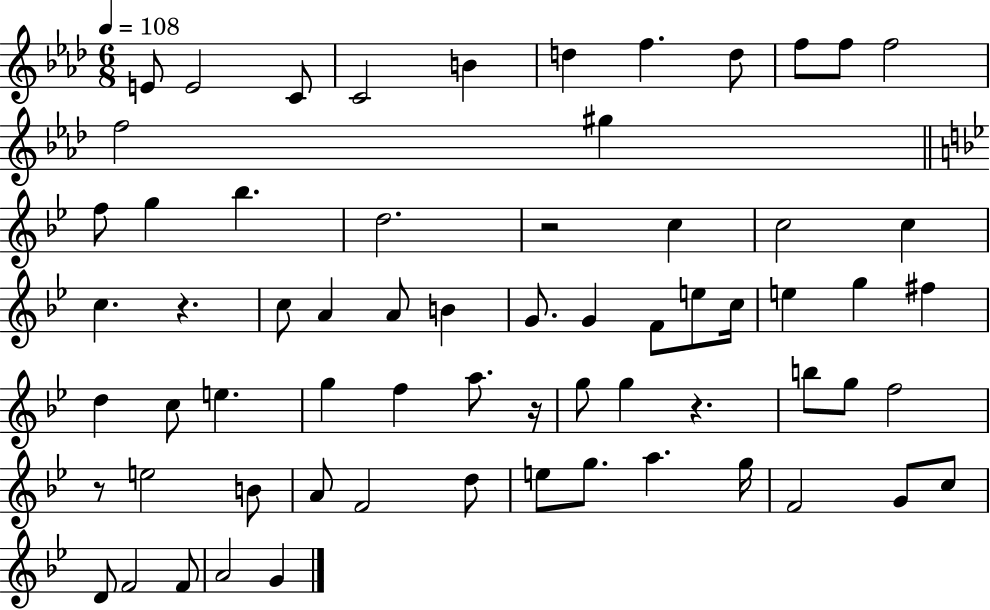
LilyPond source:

{
  \clef treble
  \numericTimeSignature
  \time 6/8
  \key aes \major
  \tempo 4 = 108
  e'8 e'2 c'8 | c'2 b'4 | d''4 f''4. d''8 | f''8 f''8 f''2 | \break f''2 gis''4 | \bar "||" \break \key g \minor f''8 g''4 bes''4. | d''2. | r2 c''4 | c''2 c''4 | \break c''4. r4. | c''8 a'4 a'8 b'4 | g'8. g'4 f'8 e''8 c''16 | e''4 g''4 fis''4 | \break d''4 c''8 e''4. | g''4 f''4 a''8. r16 | g''8 g''4 r4. | b''8 g''8 f''2 | \break r8 e''2 b'8 | a'8 f'2 d''8 | e''8 g''8. a''4. g''16 | f'2 g'8 c''8 | \break d'8 f'2 f'8 | a'2 g'4 | \bar "|."
}